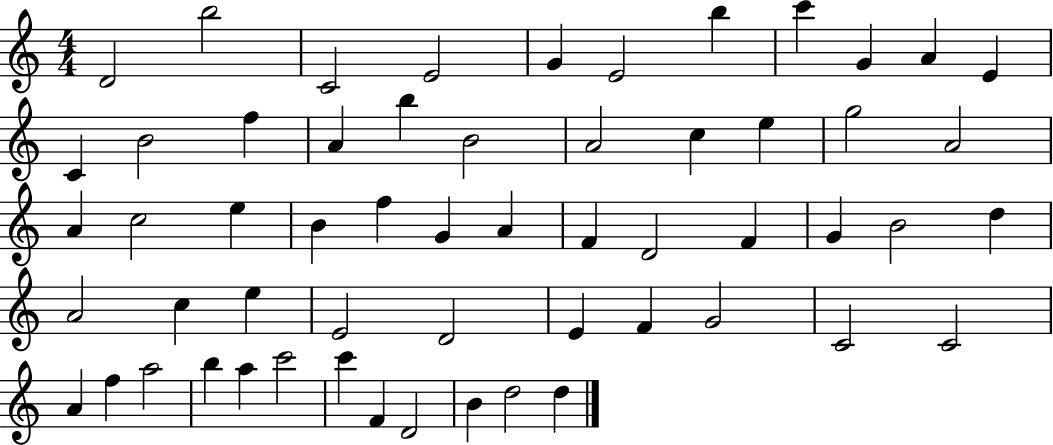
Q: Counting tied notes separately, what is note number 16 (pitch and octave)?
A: B5